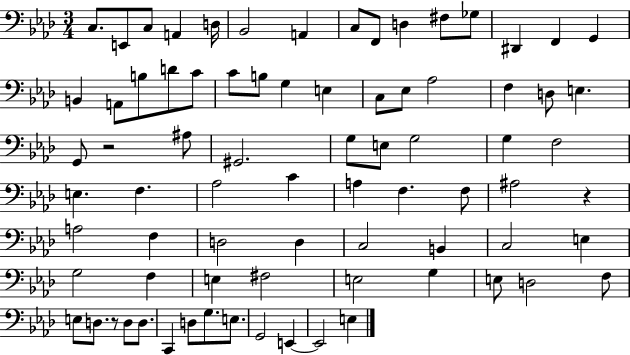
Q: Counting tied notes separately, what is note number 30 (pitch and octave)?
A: E3